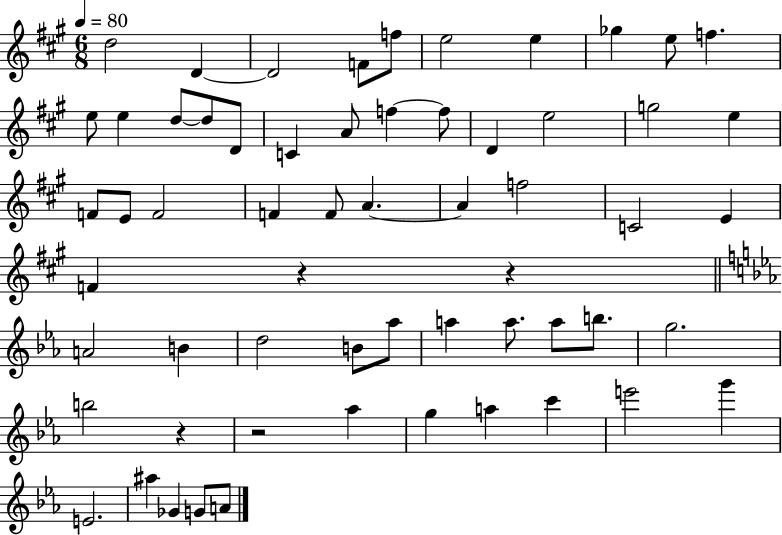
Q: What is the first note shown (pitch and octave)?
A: D5